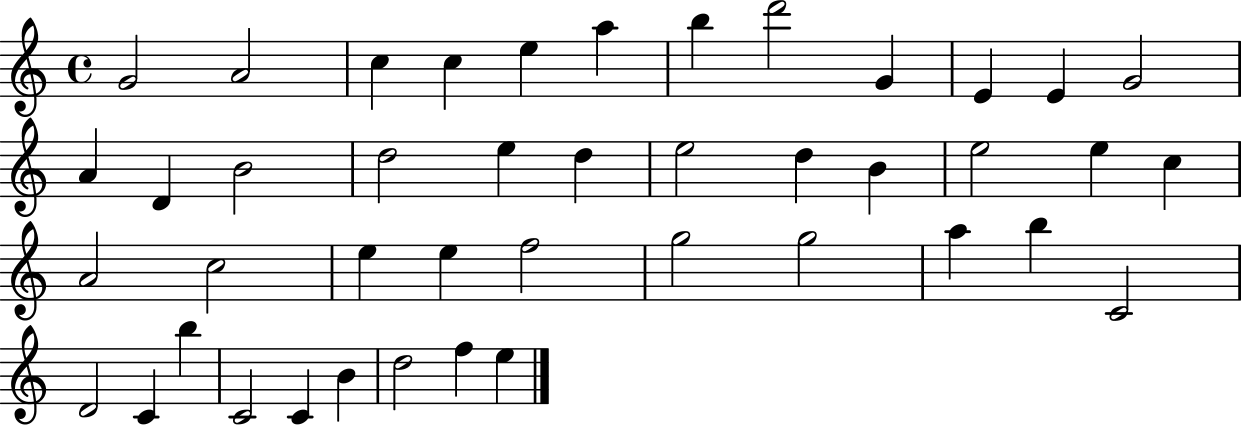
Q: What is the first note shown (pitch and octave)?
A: G4